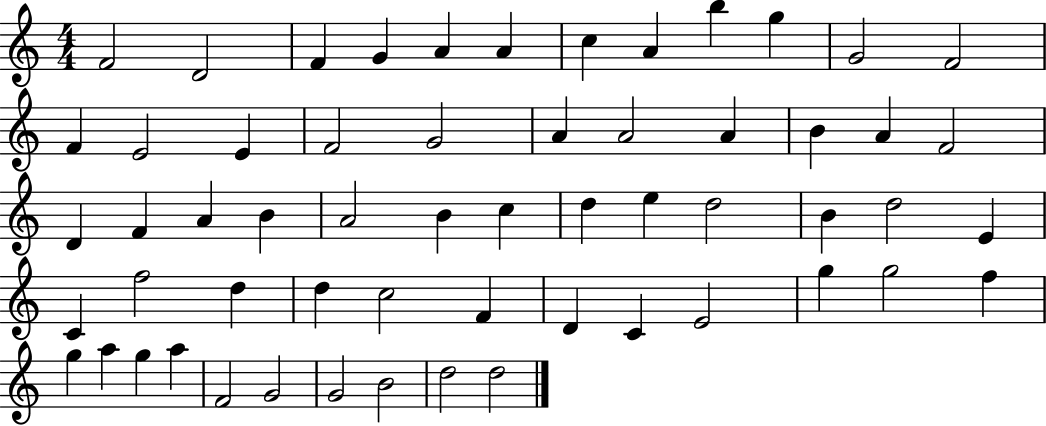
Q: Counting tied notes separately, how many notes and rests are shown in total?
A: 58